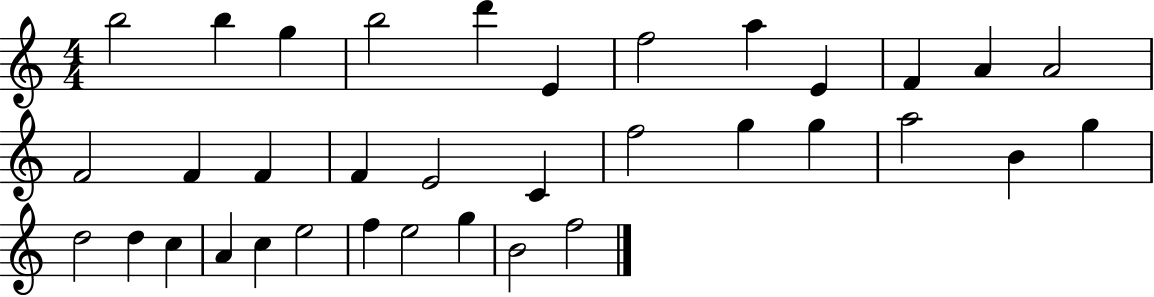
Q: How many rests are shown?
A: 0